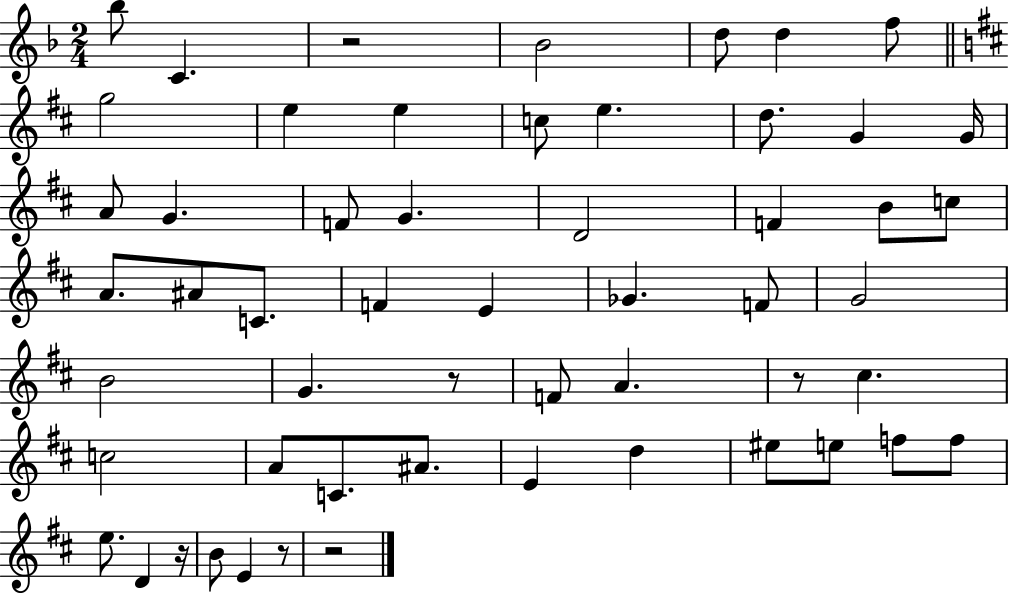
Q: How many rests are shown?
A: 6